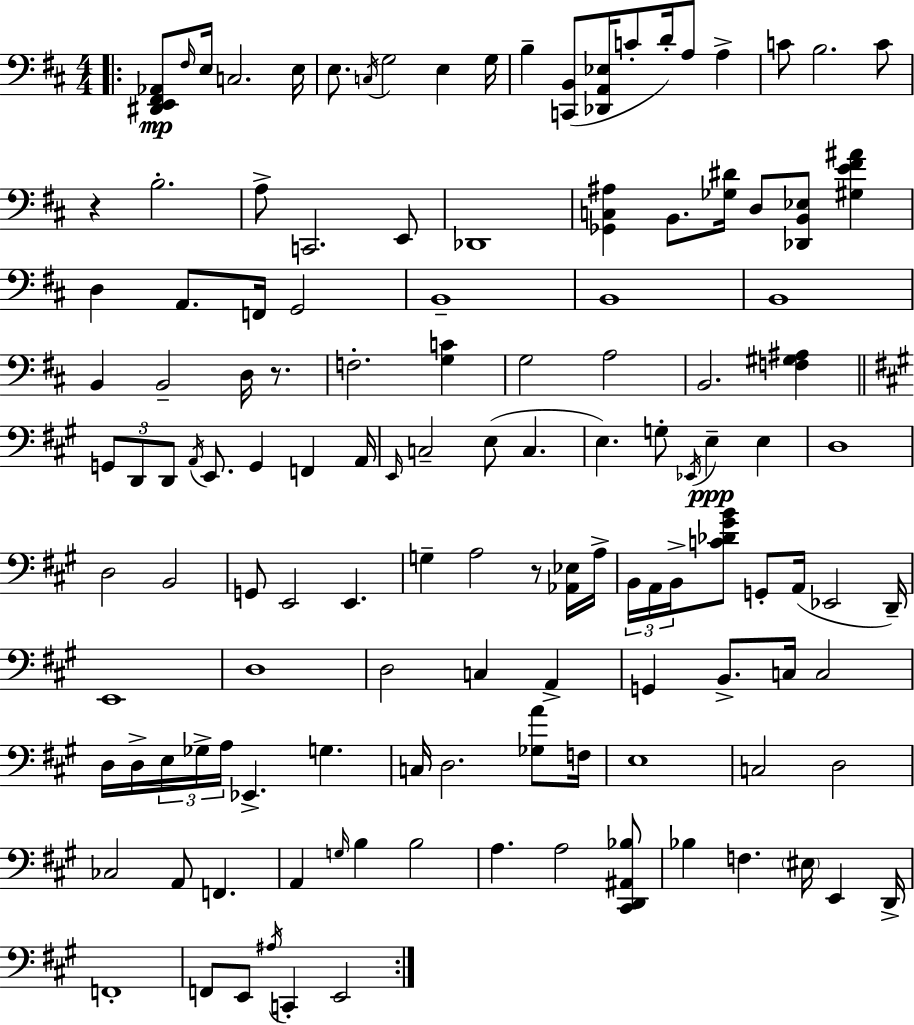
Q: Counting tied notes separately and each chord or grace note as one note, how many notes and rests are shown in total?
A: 129